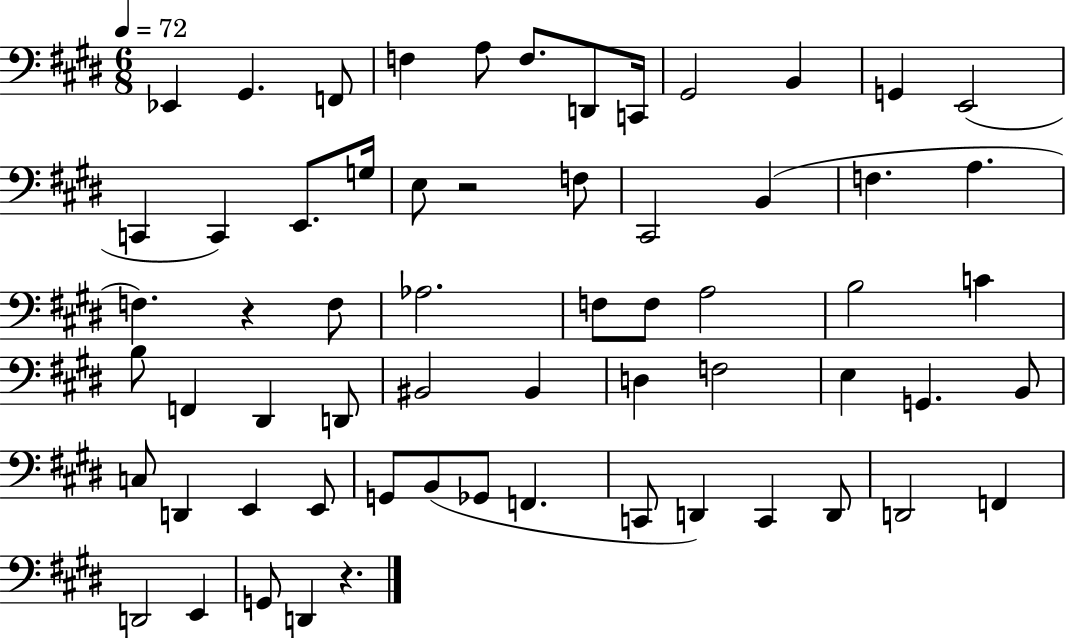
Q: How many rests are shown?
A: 3